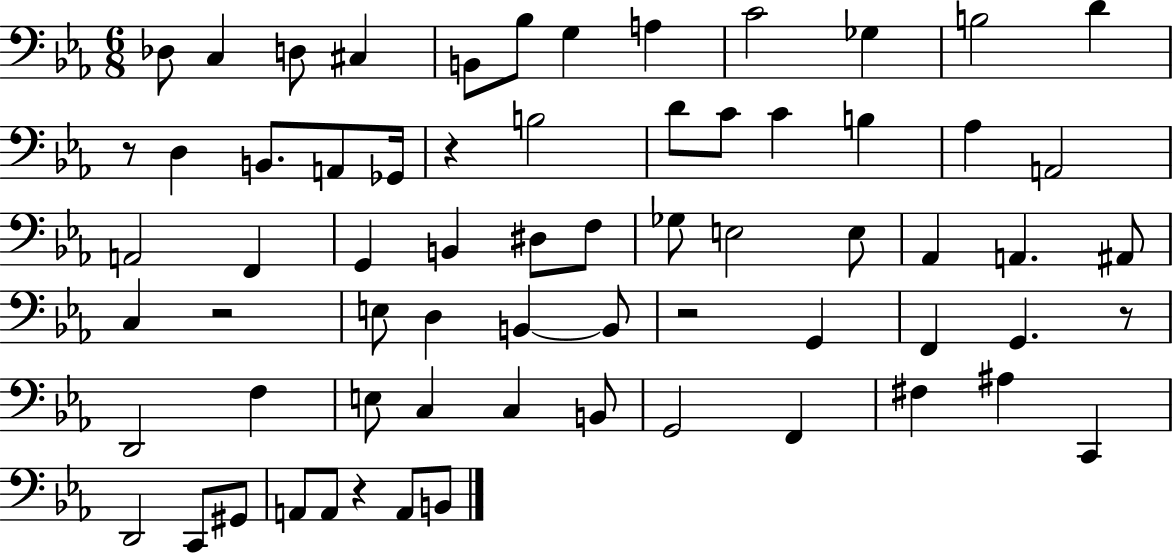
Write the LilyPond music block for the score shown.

{
  \clef bass
  \numericTimeSignature
  \time 6/8
  \key ees \major
  des8 c4 d8 cis4 | b,8 bes8 g4 a4 | c'2 ges4 | b2 d'4 | \break r8 d4 b,8. a,8 ges,16 | r4 b2 | d'8 c'8 c'4 b4 | aes4 a,2 | \break a,2 f,4 | g,4 b,4 dis8 f8 | ges8 e2 e8 | aes,4 a,4. ais,8 | \break c4 r2 | e8 d4 b,4~ b,8 | r2 g,4 | f,4 g,4. r8 | \break d,2 f4 | e8 c4 c4 b,8 | g,2 f,4 | fis4 ais4 c,4 | \break d,2 c,8 gis,8 | a,8 a,8 r4 a,8 b,8 | \bar "|."
}